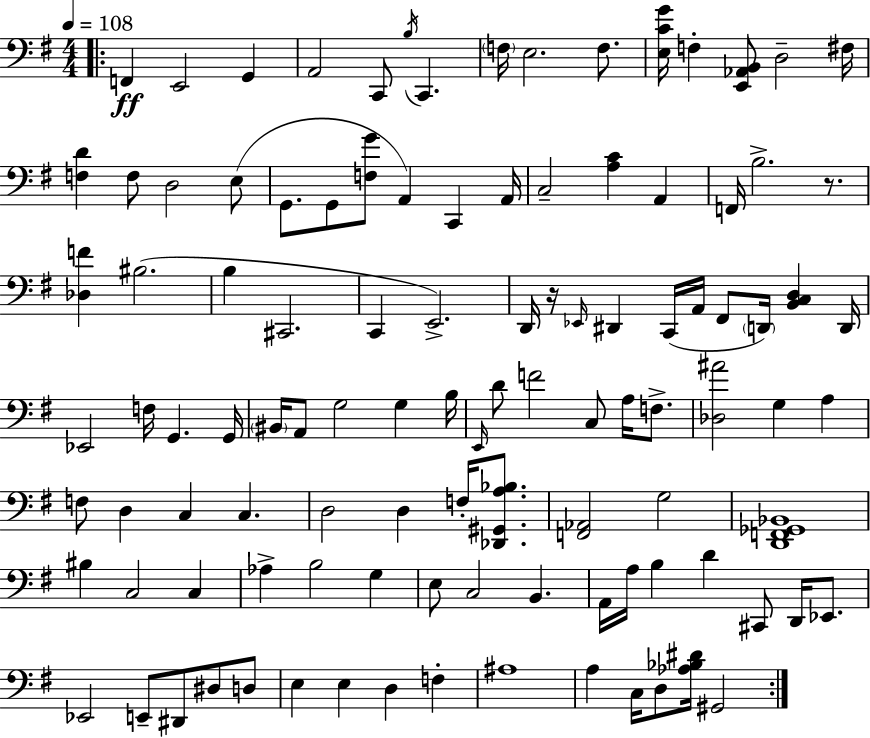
F2/q E2/h G2/q A2/h C2/e {B3/s} C2/q. F3/s E3/h. F3/e. [E3,C4,G4]/s F3/q [E2,Ab2,B2]/e D3/h F#3/s [F3,D4]/q F3/e D3/h E3/e G2/e. G2/e [F3,G4]/e A2/q C2/q A2/s C3/h [A3,C4]/q A2/q F2/s B3/h. R/e. [Db3,F4]/q B#3/h. B3/q C#2/h. C2/q E2/h. D2/s R/s {Eb2/s} D#2/q C2/s A2/s F#2/e D2/s [B2,C3,D3]/q D2/s Eb2/h F3/s G2/q. G2/s B#2/s A2/e G3/h G3/q B3/s {E2/s} D4/e F4/h C3/e A3/s F3/e. [Db3,A#4]/h G3/q A3/q F3/e D3/q C3/q C3/q. D3/h D3/q F3/s [Db2,G#2,A3,Bb3]/e. [F2,Ab2]/h G3/h [D2,F2,Gb2,Bb2]/w B#3/q C3/h C3/q Ab3/q B3/h G3/q E3/e C3/h B2/q. A2/s A3/s B3/q D4/q C#2/e D2/s Eb2/e. Eb2/h E2/e D#2/e D#3/e D3/e E3/q E3/q D3/q F3/q A#3/w A3/q C3/s D3/e [Ab3,Bb3,D#4]/s G#2/h